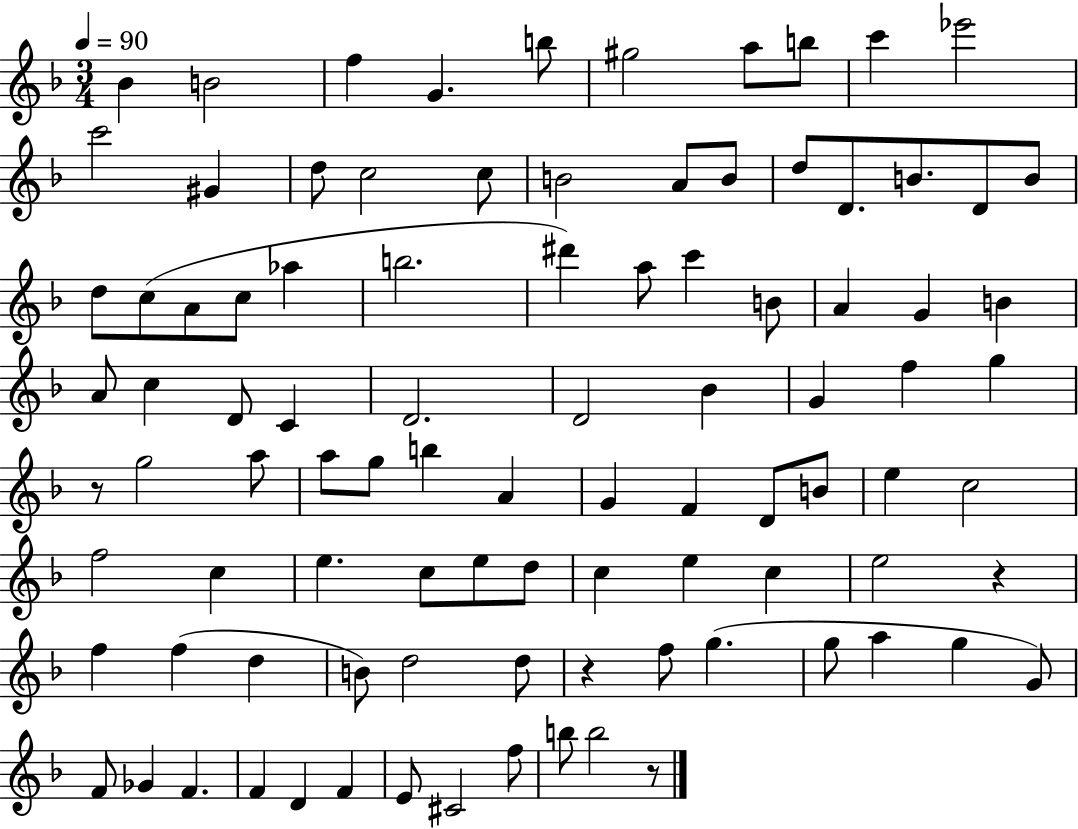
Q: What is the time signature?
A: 3/4